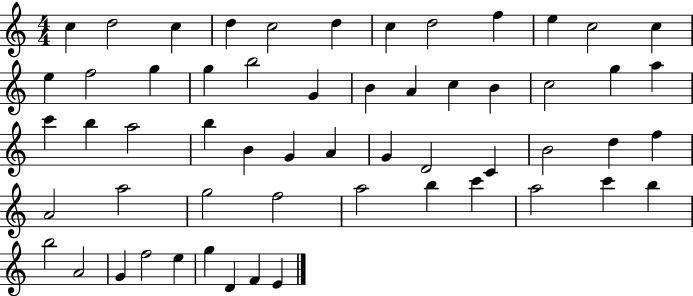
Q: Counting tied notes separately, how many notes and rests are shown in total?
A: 57